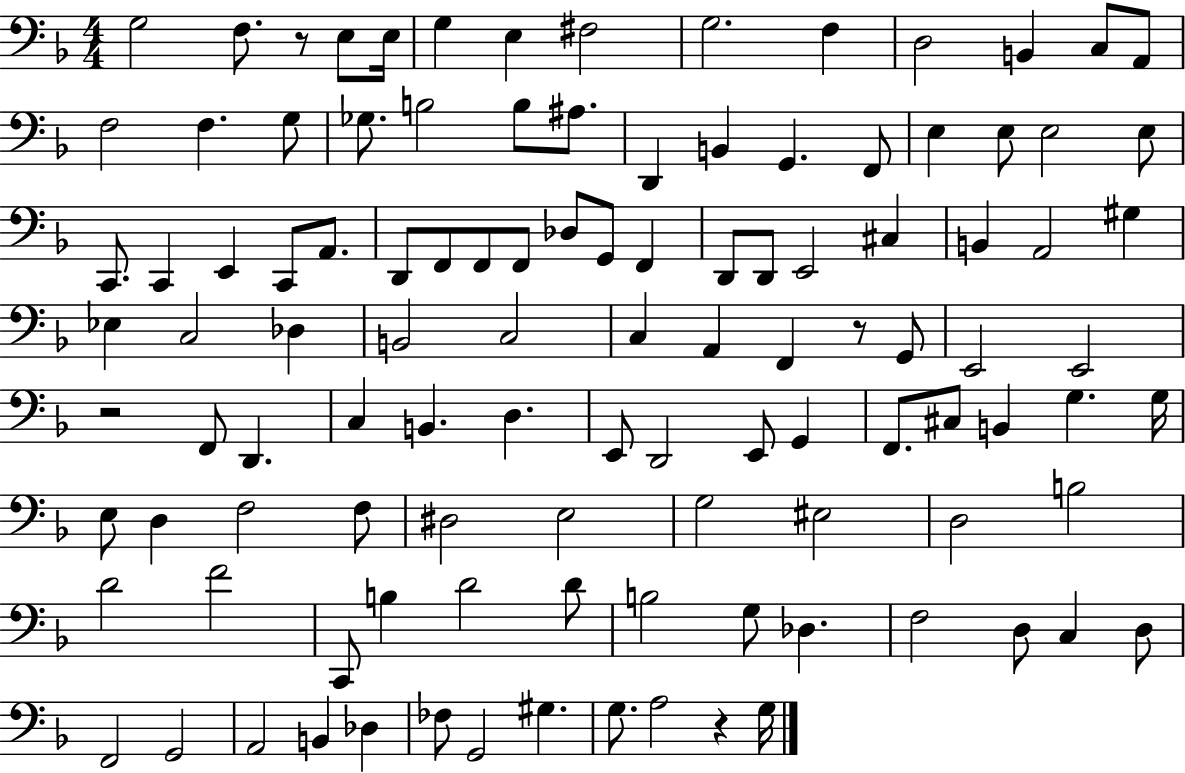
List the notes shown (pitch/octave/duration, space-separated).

G3/h F3/e. R/e E3/e E3/s G3/q E3/q F#3/h G3/h. F3/q D3/h B2/q C3/e A2/e F3/h F3/q. G3/e Gb3/e. B3/h B3/e A#3/e. D2/q B2/q G2/q. F2/e E3/q E3/e E3/h E3/e C2/e. C2/q E2/q C2/e A2/e. D2/e F2/e F2/e F2/e Db3/e G2/e F2/q D2/e D2/e E2/h C#3/q B2/q A2/h G#3/q Eb3/q C3/h Db3/q B2/h C3/h C3/q A2/q F2/q R/e G2/e E2/h E2/h R/h F2/e D2/q. C3/q B2/q. D3/q. E2/e D2/h E2/e G2/q F2/e. C#3/e B2/q G3/q. G3/s E3/e D3/q F3/h F3/e D#3/h E3/h G3/h E#3/h D3/h B3/h D4/h F4/h C2/e B3/q D4/h D4/e B3/h G3/e Db3/q. F3/h D3/e C3/q D3/e F2/h G2/h A2/h B2/q Db3/q Fb3/e G2/h G#3/q. G3/e. A3/h R/q G3/s